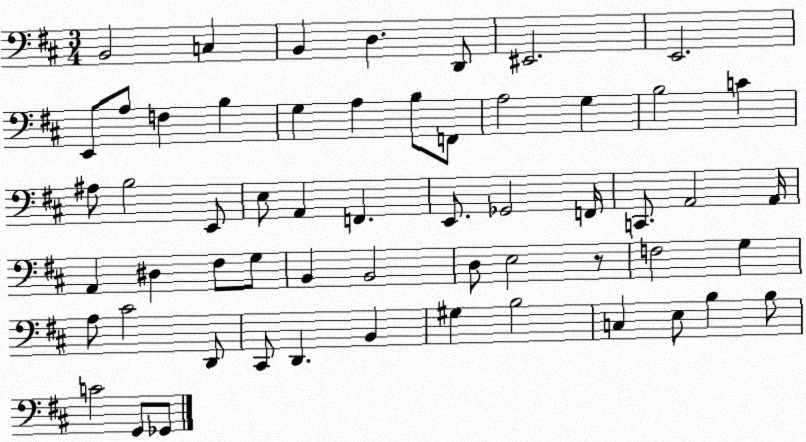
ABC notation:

X:1
T:
M:3/4
L:1/8
K:D clef=bass
B,,4 =C,2 | B,,2 D,3 D,, | ^E,,6 | E,,6 |
E,, A, =F,2 B,2 | G,2 A,2 B, =F,, | A,4 G,2 | B,4 =C2 |
^A, B,4 E,, | E, A,,2 =F,,3 | E,,3/2 _G,,4 =F,,/2 | =C,,3/2 A,,4 A,,/2 |
A,,2 ^D,2 F, G, | B,,2 B,,4 | D, E,4 z | =F,4 G,2 |
A, C4 D,, | C,, D,,3 B,,2 | ^G,2 B,4 | =C,2 E, B,2 B, |
=C4 G,, _G,, |]